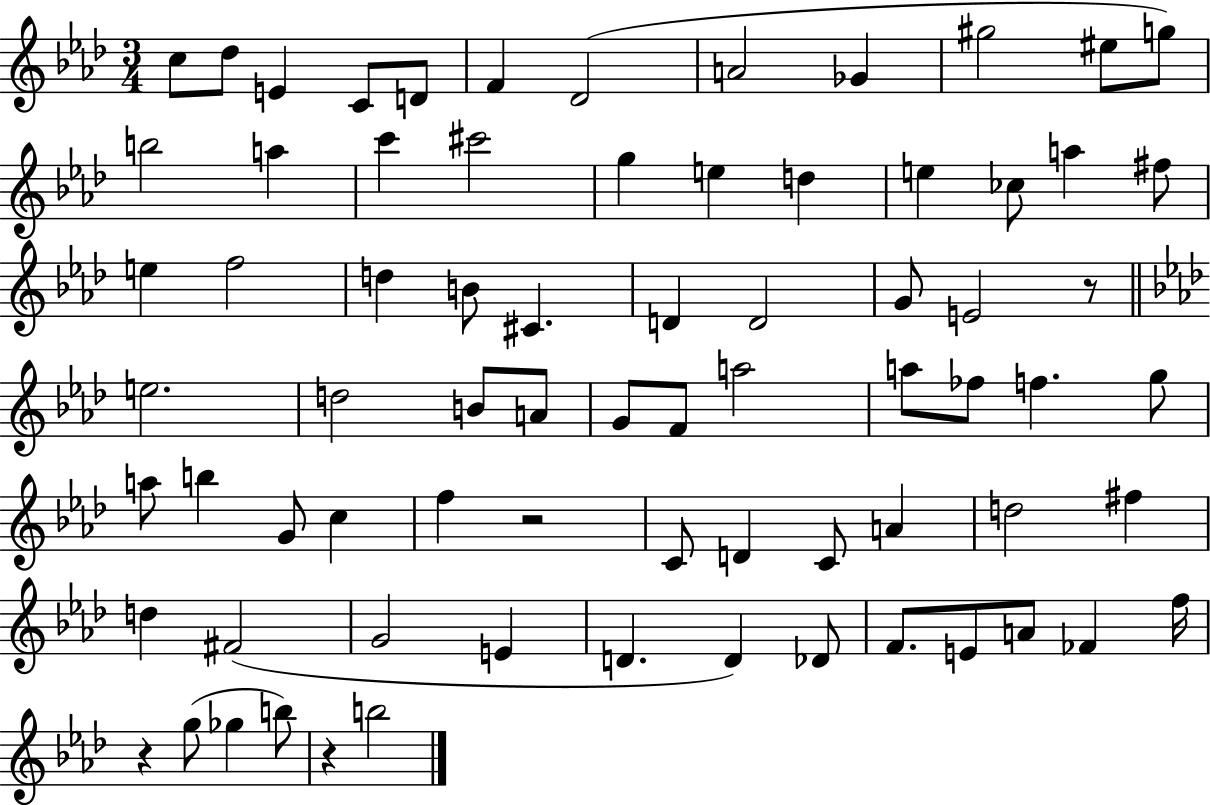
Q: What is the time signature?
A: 3/4